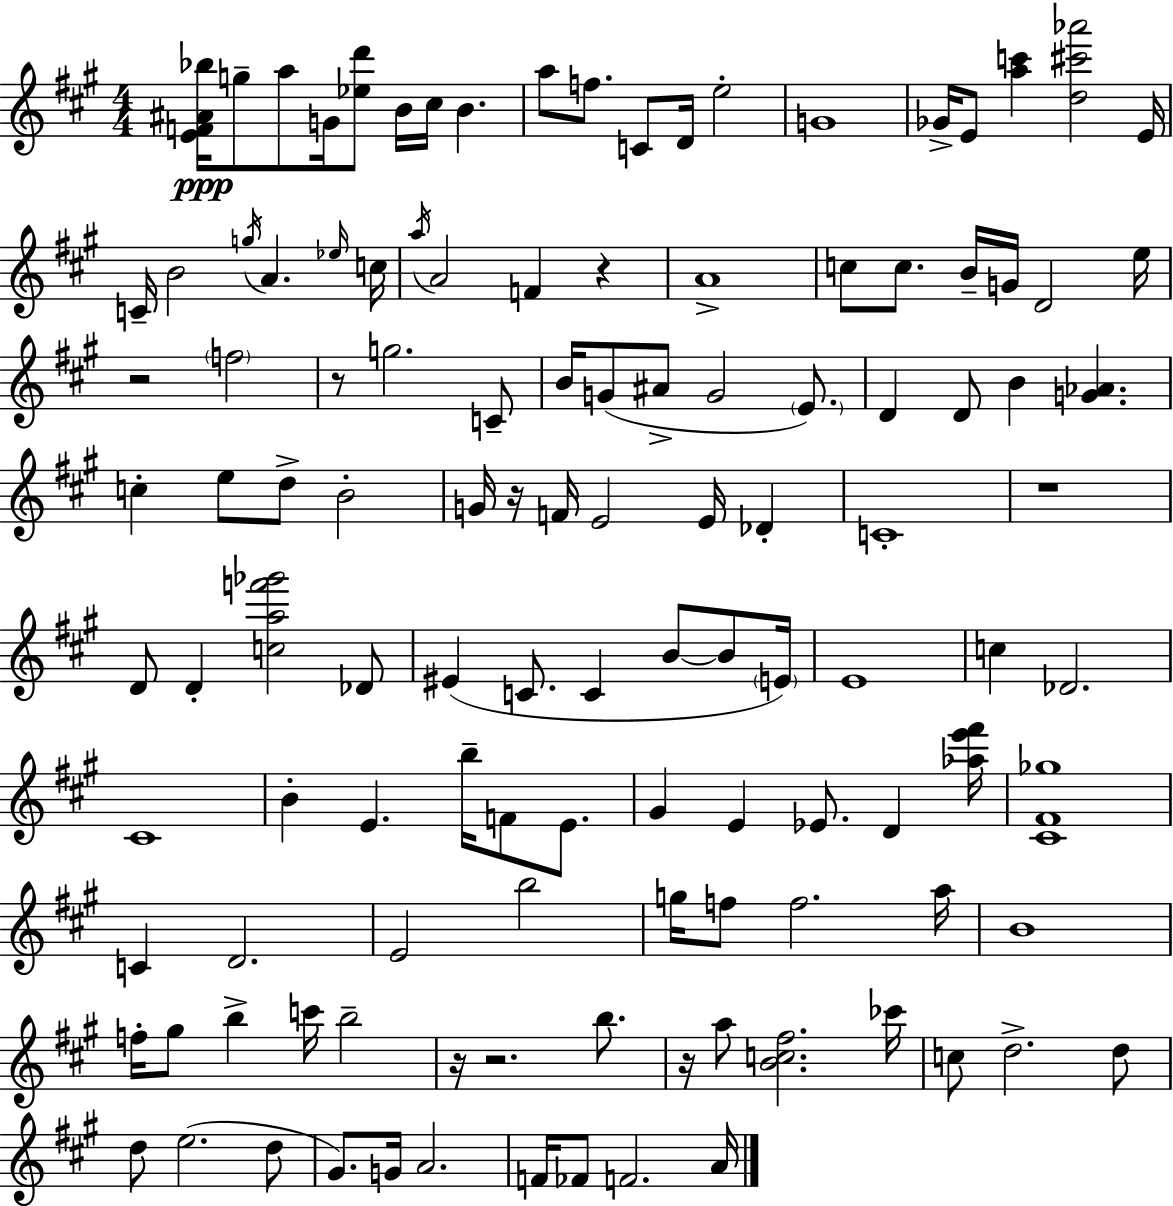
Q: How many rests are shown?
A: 8